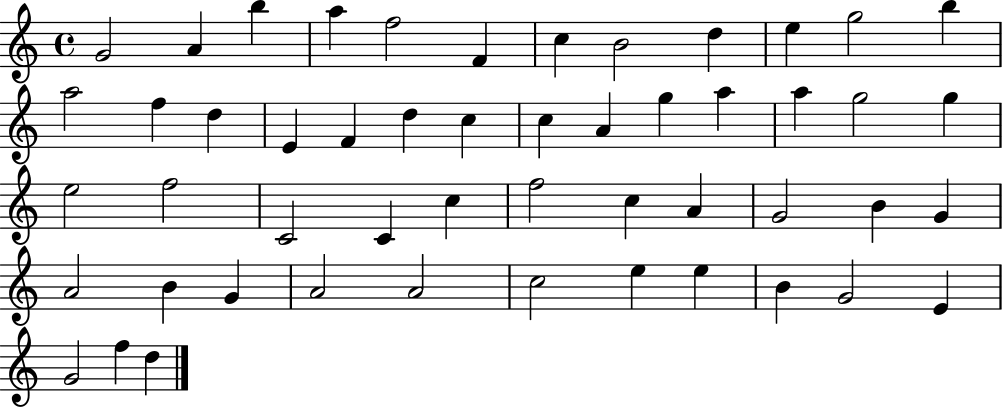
X:1
T:
M:C
L:1/8
K:C
G4 A2 b2 | a2 f4 F2 | c2 B4 d2 | e2 g4 b2 |
a4 f2 d2 | E2 F2 d2 c2 | c2 A2 g2 a2 | a2 g4 g2 |
e4 f4 | C4 C2 c2 | f4 c2 A2 | G4 B2 G2 |
A4 B2 G2 | A4 A4 | c4 e2 e2 | B2 G4 E2 |
G4 f2 d2 |]